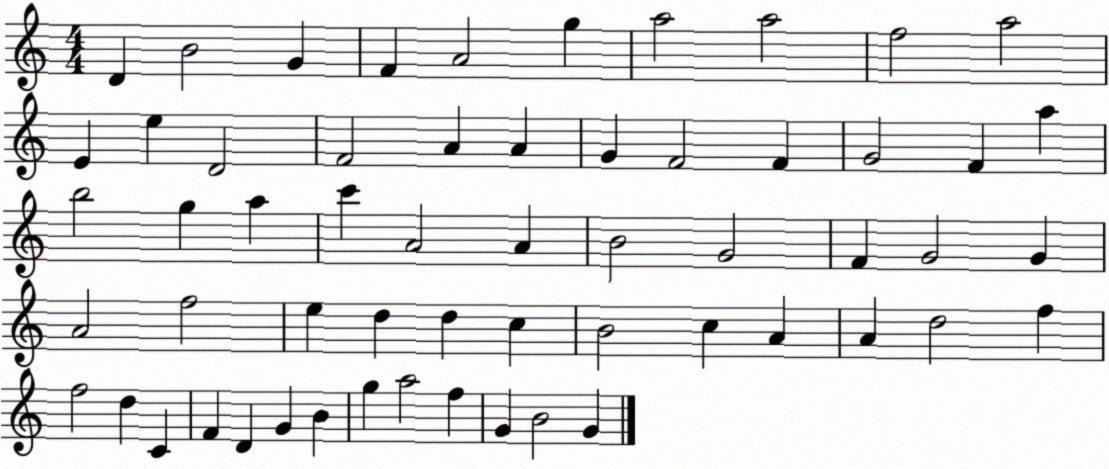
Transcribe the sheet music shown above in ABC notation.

X:1
T:
M:4/4
L:1/8
K:C
D2 B4 G2 | F2 A4 g2 | a4 a4 | f4 a4 |
E2 e2 D4 | F4 A2 A2 | G2 F4 F2 | G4 F2 a2 |
b4 g2 a2 | c'2 A4 A2 | B4 G4 | F2 G4 G2 |
A4 f4 | e2 d2 d2 c2 | B4 c2 A2 | A2 d4 f2 |
f4 d2 C2 | F2 D2 G2 B2 | g2 a4 f2 | G2 B4 G2 |]